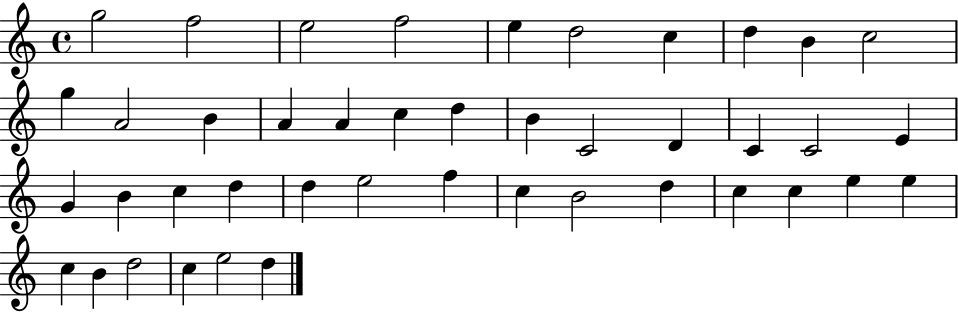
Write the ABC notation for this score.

X:1
T:
M:C
L:1/8
K:C
g4 f4 | e4 f4 | e2 d4 c2 | d2 B2 c4 |
g2 A4 B2 | A2 A2 c2 d2 | B2 C4 D2 | C2 C4 E2 |
G2 B2 c2 d2 | d2 e4 f2 | c2 B4 d2 | c2 c2 e2 e2 |
c2 B2 d4 | c2 e4 d2 |]